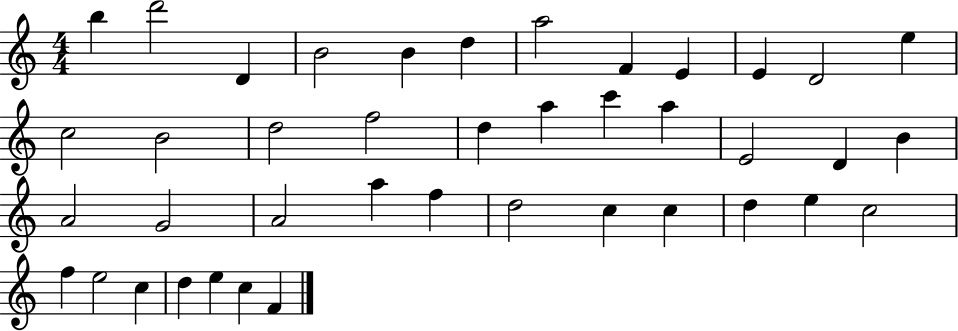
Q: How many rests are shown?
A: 0